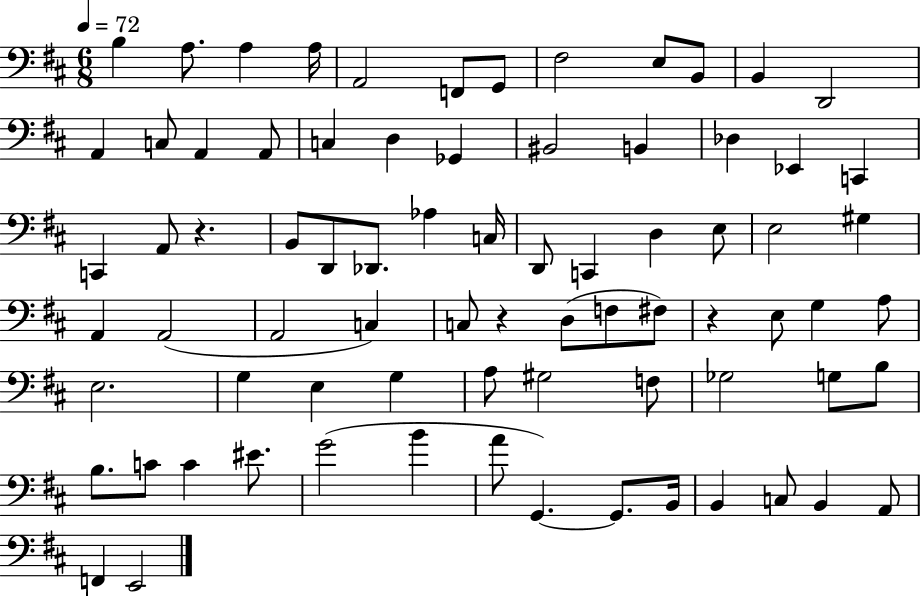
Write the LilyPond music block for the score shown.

{
  \clef bass
  \numericTimeSignature
  \time 6/8
  \key d \major
  \tempo 4 = 72
  b4 a8. a4 a16 | a,2 f,8 g,8 | fis2 e8 b,8 | b,4 d,2 | \break a,4 c8 a,4 a,8 | c4 d4 ges,4 | bis,2 b,4 | des4 ees,4 c,4 | \break c,4 a,8 r4. | b,8 d,8 des,8. aes4 c16 | d,8 c,4 d4 e8 | e2 gis4 | \break a,4 a,2( | a,2 c4) | c8 r4 d8( f8 fis8) | r4 e8 g4 a8 | \break e2. | g4 e4 g4 | a8 gis2 f8 | ges2 g8 b8 | \break b8. c'8 c'4 eis'8. | g'2( b'4 | a'8 g,4.~) g,8. b,16 | b,4 c8 b,4 a,8 | \break f,4 e,2 | \bar "|."
}